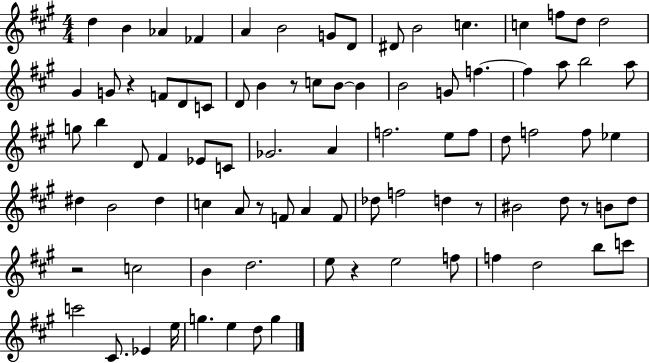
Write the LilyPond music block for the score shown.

{
  \clef treble
  \numericTimeSignature
  \time 4/4
  \key a \major
  d''4 b'4 aes'4 fes'4 | a'4 b'2 g'8 d'8 | dis'8 b'2 c''4. | c''4 f''8 d''8 d''2 | \break gis'4 g'8 r4 f'8 d'8 c'8 | d'8 b'4 r8 c''8 b'8~ b'4 | b'2 g'8 f''4.~ | f''4 a''8 b''2 a''8 | \break g''8 b''4 d'8 fis'4 ees'8 c'8 | ges'2. a'4 | f''2. e''8 f''8 | d''8 f''2 f''8 ees''4 | \break dis''4 b'2 dis''4 | c''4 a'8 r8 f'8 a'4 f'8 | des''8 f''2 d''4 r8 | bis'2 d''8 r8 b'8 d''8 | \break r2 c''2 | b'4 d''2. | e''8 r4 e''2 f''8 | f''4 d''2 b''8 c'''8 | \break c'''2 cis'8. ees'4 e''16 | g''4. e''4 d''8 g''4 | \bar "|."
}